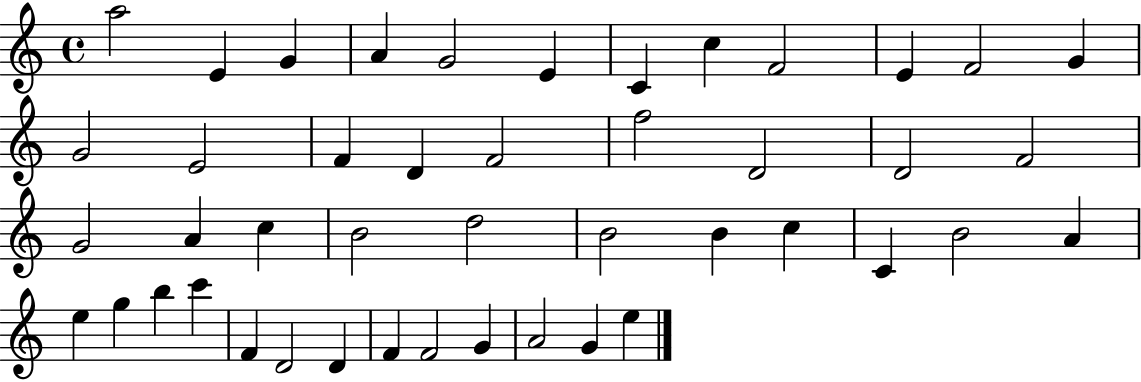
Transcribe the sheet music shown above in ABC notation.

X:1
T:
M:C
L:1/8
K:C
a4 E2 G2 | A2 G4 E2 | C2 c2 F4 | E2 F4 G2 |
G4 E4 | F2 D2 F4 | f4 D4 | D4 F4 |
G4 A2 c2 | B4 d4 | B4 B2 c2 | C2 B4 A2 |
e2 g2 b2 c'2 | F2 D4 D2 | F2 F4 G2 | A4 G2 e2 |]